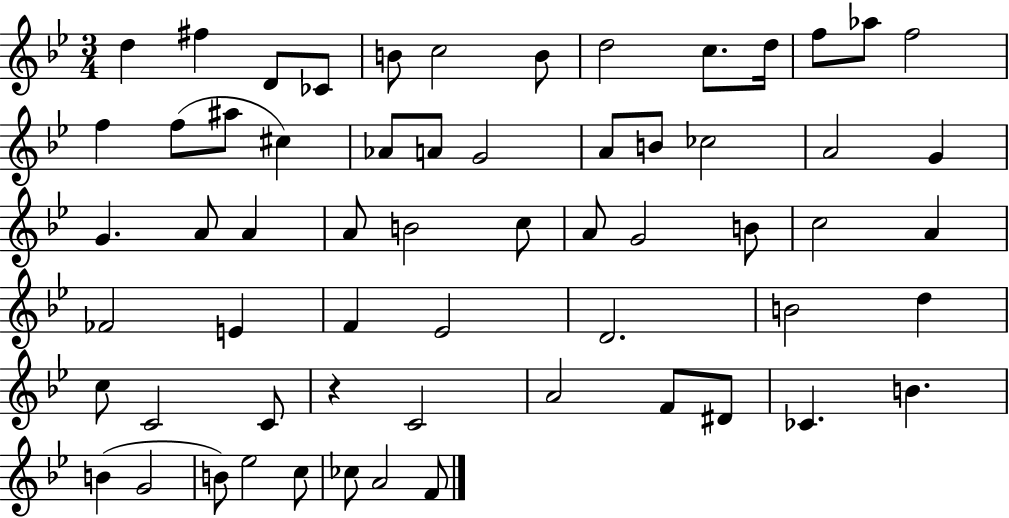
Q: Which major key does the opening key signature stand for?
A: Bb major